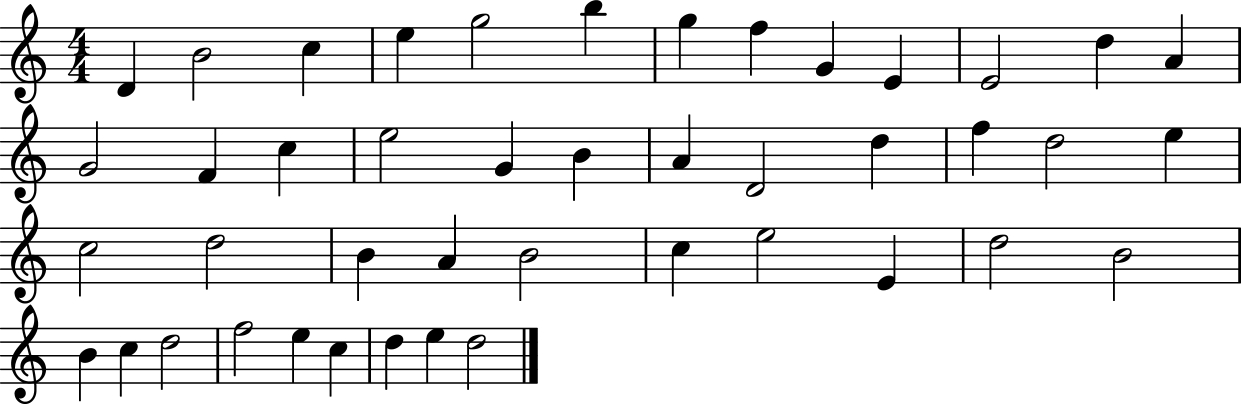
{
  \clef treble
  \numericTimeSignature
  \time 4/4
  \key c \major
  d'4 b'2 c''4 | e''4 g''2 b''4 | g''4 f''4 g'4 e'4 | e'2 d''4 a'4 | \break g'2 f'4 c''4 | e''2 g'4 b'4 | a'4 d'2 d''4 | f''4 d''2 e''4 | \break c''2 d''2 | b'4 a'4 b'2 | c''4 e''2 e'4 | d''2 b'2 | \break b'4 c''4 d''2 | f''2 e''4 c''4 | d''4 e''4 d''2 | \bar "|."
}